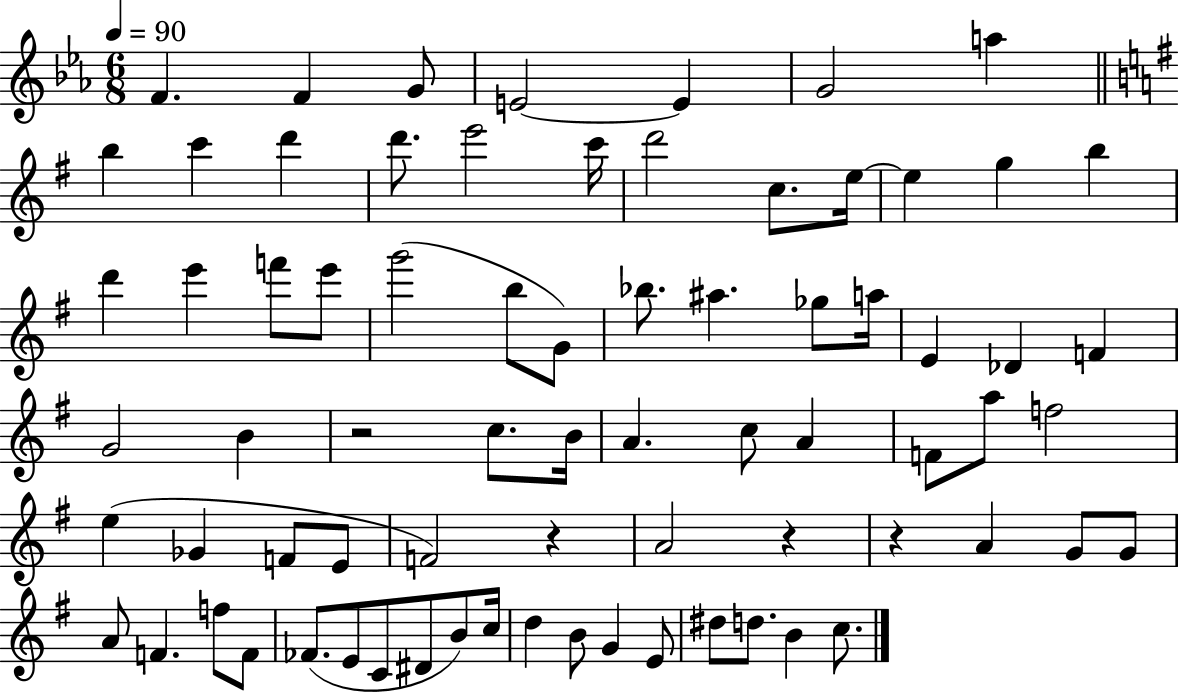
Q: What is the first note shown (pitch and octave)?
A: F4